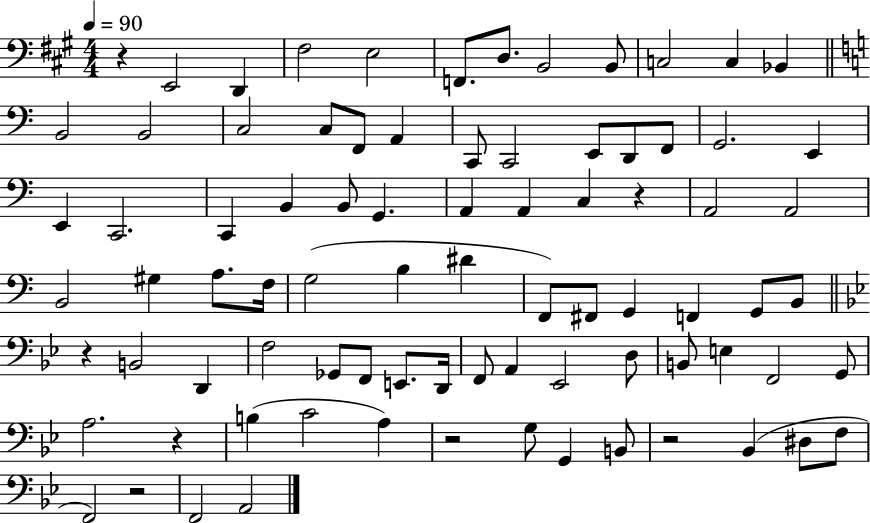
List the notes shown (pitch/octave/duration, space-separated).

R/q E2/h D2/q F#3/h E3/h F2/e. D3/e. B2/h B2/e C3/h C3/q Bb2/q B2/h B2/h C3/h C3/e F2/e A2/q C2/e C2/h E2/e D2/e F2/e G2/h. E2/q E2/q C2/h. C2/q B2/q B2/e G2/q. A2/q A2/q C3/q R/q A2/h A2/h B2/h G#3/q A3/e. F3/s G3/h B3/q D#4/q F2/e F#2/e G2/q F2/q G2/e B2/e R/q B2/h D2/q F3/h Gb2/e F2/e E2/e. D2/s F2/e A2/q Eb2/h D3/e B2/e E3/q F2/h G2/e A3/h. R/q B3/q C4/h A3/q R/h G3/e G2/q B2/e R/h Bb2/q D#3/e F3/e F2/h R/h F2/h A2/h